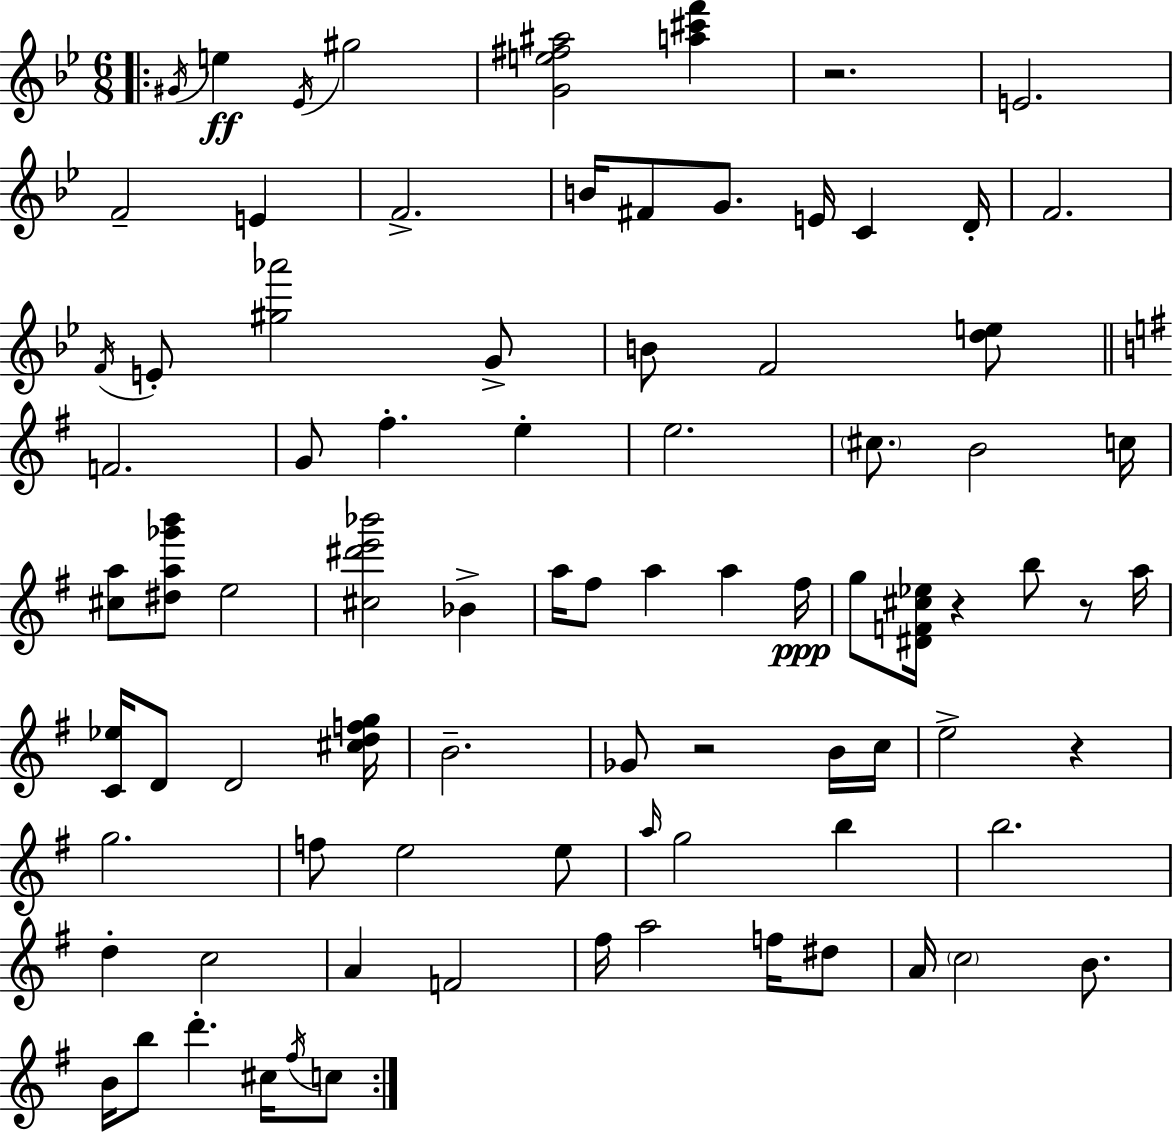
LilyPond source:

{
  \clef treble
  \numericTimeSignature
  \time 6/8
  \key g \minor
  \repeat volta 2 { \bar ".|:" \acciaccatura { gis'16 }\ff e''4 \acciaccatura { ees'16 } gis''2 | <g' e'' fis'' ais''>2 <a'' cis''' f'''>4 | r2. | e'2. | \break f'2-- e'4 | f'2.-> | b'16 fis'8 g'8. e'16 c'4 d'16-. | f'2. | \break \acciaccatura { f'16 } e'8-. <gis'' aes'''>2 g'8-> | b'8 f'2 <d'' e''>8 | \bar "||" \break \key g \major f'2. | g'8 fis''4.-. e''4-. | e''2. | \parenthesize cis''8. b'2 c''16 | \break <cis'' a''>8 <dis'' a'' ges''' b'''>8 e''2 | <cis'' dis''' e''' bes'''>2 bes'4-> | a''16 fis''8 a''4 a''4 fis''16\ppp | g''8 <dis' f' cis'' ees''>16 r4 b''8 r8 a''16 | \break <c' ees''>16 d'8 d'2 <cis'' d'' f'' g''>16 | b'2.-- | ges'8 r2 b'16 c''16 | e''2-> r4 | \break g''2. | f''8 e''2 e''8 | \grace { a''16 } g''2 b''4 | b''2. | \break d''4-. c''2 | a'4 f'2 | fis''16 a''2 f''16 dis''8 | a'16 \parenthesize c''2 b'8. | \break b'16 b''8 d'''4.-. cis''16 \acciaccatura { fis''16 } c''8 | }
}